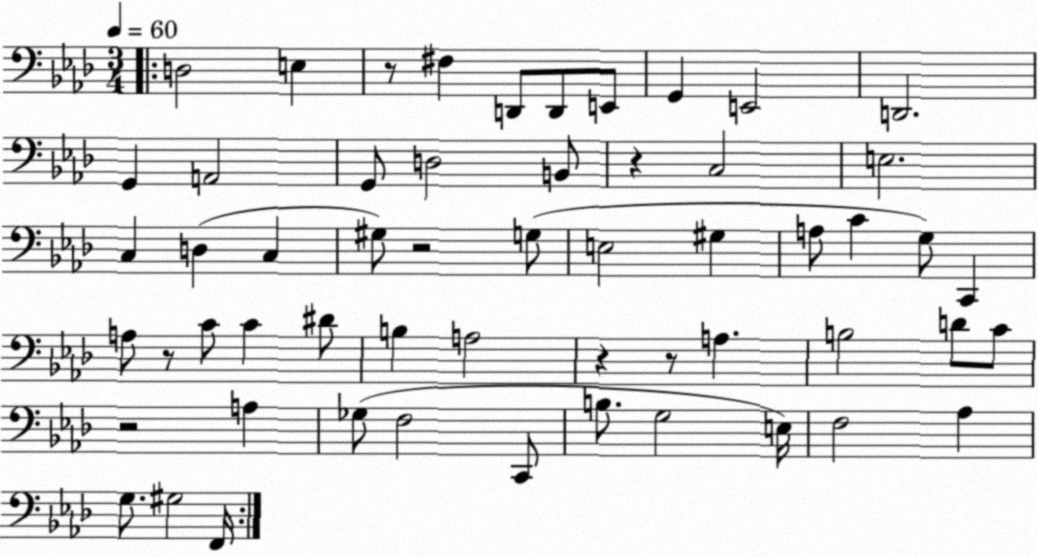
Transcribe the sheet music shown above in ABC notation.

X:1
T:
M:3/4
L:1/8
Q:1/4=60
K:Ab clef=bass
|: =D,4 =E,2 | z ^F,2 =D,, =D,, =E,, | G,,2 =E,,4 | =D,,6 |
G,,2 =A,,4 | G,, =D,4 =B,, | z2 C,4 | =E,6 |
C,2 (=D,2 C,2 | ^G,) z4 (=G, | =E,4 ^G,2 | =A, C2 G,) C,,2 |
=A, z C C2 ^D | =B,2 =A,4 | z2 z =A,3 | =B,4 =D C |
z4 =A,2 | (_G, F,4 C,, | =B,3/2 G,4 =E,/2) | F,4 A,2 |
G,3/2 ^G,4 F,,/2 :|